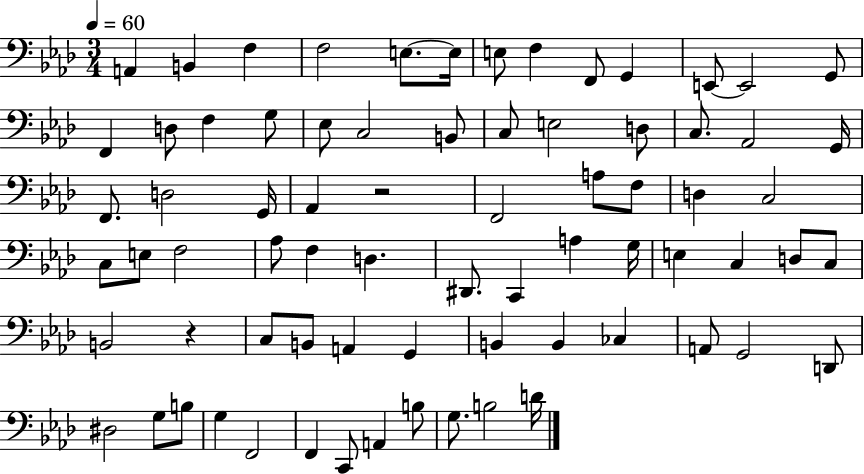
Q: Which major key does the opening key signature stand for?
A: Ab major